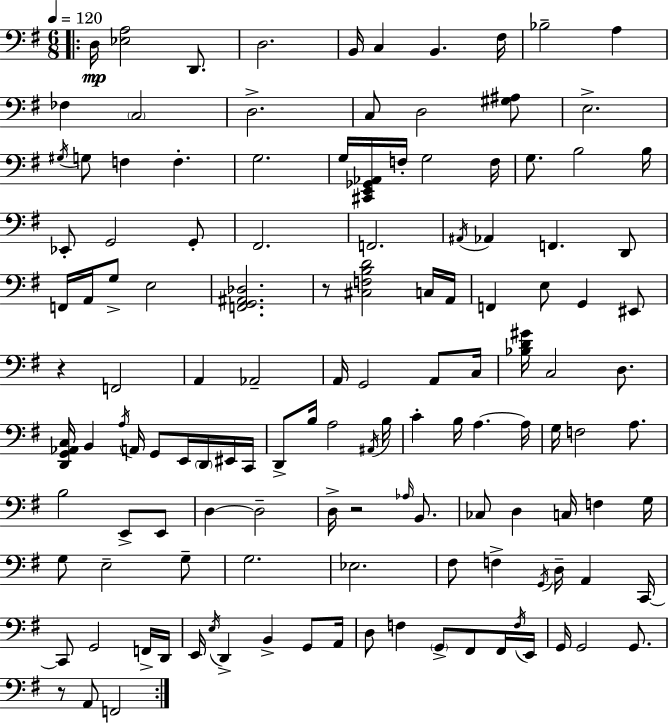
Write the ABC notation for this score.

X:1
T:
M:6/8
L:1/8
Q:1/4=120
K:G clef=bass
|: !mp!D,/2 [_E,A,]4 D,,3/2 | D,6 | B,,/2 C,2 B,,3 F,/2 | !tenuto!_B,4 A,2 |
_F,2 C,4 | !accent!D,6 | C, D,4 [^G,^A,] | !accent!E,6 |
{/^G,/2} =G, =F,2 .=F,3 | G,6 | G,/2 [^C,,E,,_G,,_A,,]/2 .=F,/2 =G,4 =F,/2 | G,3/2 B,4 B,/2 |
._E,, G,,4 .G,, | F,,6 | =F,,6 | {/^A,,/2} _A,,2 =F,,3 D,, |
=F,,/2 A,,/2 !accent!G, E,4 | [=F,,G,,^A,,_D,]6 | z [^C,=F,B,D]4 =C,/2 A,,/2 | =F,,2 E, G,,2 ^E,, |
z2 =F,,4 | A,,2 !tenuto!_A,,4 | A,,/2 G,,4 A,, C,/2 | [_B,D^G]/2 C,4 D,3/2 |
[D,,G,,_A,,C,]/2 B,,2 {/=A,/2} =A,,/2 G,, E,,/2 D,,/2 ^E,,/2 C,,/2 | !accent!D,, B,/2 A,4 {/^A,,/2} B,/2 | .C2 B,/2 A,3- A,/2 | G,/2 =F,4 A,3/2 |
B,4 !accent!E,, E,, | D,2- !tenuto!D,4 | !accent!D,/2 z4 {_A,/2} B,,3/2 | _C, D,2 =C,/2 =F,2 G,/2 |
G, !tenuto!E,4 !tenuto!G, | G,6 | _E,6 | F, !accent!=F,2 {/G,,/2} !tenuto!D,/2 A,,2 C,,/2- |
C,, G,,4 !accent!=F,,/2 D,,/2 | E,,/2 {/E,/2} !accent!D,,2 !accent!B,,2 G,, A,,/2 | D, =F,2 !accent!G,, ^F,, ^F,,/2 {/=F,/2} E,,/2 | G,,/2 G,,4 G,,3/2 |
z A,, =F,,4 :|